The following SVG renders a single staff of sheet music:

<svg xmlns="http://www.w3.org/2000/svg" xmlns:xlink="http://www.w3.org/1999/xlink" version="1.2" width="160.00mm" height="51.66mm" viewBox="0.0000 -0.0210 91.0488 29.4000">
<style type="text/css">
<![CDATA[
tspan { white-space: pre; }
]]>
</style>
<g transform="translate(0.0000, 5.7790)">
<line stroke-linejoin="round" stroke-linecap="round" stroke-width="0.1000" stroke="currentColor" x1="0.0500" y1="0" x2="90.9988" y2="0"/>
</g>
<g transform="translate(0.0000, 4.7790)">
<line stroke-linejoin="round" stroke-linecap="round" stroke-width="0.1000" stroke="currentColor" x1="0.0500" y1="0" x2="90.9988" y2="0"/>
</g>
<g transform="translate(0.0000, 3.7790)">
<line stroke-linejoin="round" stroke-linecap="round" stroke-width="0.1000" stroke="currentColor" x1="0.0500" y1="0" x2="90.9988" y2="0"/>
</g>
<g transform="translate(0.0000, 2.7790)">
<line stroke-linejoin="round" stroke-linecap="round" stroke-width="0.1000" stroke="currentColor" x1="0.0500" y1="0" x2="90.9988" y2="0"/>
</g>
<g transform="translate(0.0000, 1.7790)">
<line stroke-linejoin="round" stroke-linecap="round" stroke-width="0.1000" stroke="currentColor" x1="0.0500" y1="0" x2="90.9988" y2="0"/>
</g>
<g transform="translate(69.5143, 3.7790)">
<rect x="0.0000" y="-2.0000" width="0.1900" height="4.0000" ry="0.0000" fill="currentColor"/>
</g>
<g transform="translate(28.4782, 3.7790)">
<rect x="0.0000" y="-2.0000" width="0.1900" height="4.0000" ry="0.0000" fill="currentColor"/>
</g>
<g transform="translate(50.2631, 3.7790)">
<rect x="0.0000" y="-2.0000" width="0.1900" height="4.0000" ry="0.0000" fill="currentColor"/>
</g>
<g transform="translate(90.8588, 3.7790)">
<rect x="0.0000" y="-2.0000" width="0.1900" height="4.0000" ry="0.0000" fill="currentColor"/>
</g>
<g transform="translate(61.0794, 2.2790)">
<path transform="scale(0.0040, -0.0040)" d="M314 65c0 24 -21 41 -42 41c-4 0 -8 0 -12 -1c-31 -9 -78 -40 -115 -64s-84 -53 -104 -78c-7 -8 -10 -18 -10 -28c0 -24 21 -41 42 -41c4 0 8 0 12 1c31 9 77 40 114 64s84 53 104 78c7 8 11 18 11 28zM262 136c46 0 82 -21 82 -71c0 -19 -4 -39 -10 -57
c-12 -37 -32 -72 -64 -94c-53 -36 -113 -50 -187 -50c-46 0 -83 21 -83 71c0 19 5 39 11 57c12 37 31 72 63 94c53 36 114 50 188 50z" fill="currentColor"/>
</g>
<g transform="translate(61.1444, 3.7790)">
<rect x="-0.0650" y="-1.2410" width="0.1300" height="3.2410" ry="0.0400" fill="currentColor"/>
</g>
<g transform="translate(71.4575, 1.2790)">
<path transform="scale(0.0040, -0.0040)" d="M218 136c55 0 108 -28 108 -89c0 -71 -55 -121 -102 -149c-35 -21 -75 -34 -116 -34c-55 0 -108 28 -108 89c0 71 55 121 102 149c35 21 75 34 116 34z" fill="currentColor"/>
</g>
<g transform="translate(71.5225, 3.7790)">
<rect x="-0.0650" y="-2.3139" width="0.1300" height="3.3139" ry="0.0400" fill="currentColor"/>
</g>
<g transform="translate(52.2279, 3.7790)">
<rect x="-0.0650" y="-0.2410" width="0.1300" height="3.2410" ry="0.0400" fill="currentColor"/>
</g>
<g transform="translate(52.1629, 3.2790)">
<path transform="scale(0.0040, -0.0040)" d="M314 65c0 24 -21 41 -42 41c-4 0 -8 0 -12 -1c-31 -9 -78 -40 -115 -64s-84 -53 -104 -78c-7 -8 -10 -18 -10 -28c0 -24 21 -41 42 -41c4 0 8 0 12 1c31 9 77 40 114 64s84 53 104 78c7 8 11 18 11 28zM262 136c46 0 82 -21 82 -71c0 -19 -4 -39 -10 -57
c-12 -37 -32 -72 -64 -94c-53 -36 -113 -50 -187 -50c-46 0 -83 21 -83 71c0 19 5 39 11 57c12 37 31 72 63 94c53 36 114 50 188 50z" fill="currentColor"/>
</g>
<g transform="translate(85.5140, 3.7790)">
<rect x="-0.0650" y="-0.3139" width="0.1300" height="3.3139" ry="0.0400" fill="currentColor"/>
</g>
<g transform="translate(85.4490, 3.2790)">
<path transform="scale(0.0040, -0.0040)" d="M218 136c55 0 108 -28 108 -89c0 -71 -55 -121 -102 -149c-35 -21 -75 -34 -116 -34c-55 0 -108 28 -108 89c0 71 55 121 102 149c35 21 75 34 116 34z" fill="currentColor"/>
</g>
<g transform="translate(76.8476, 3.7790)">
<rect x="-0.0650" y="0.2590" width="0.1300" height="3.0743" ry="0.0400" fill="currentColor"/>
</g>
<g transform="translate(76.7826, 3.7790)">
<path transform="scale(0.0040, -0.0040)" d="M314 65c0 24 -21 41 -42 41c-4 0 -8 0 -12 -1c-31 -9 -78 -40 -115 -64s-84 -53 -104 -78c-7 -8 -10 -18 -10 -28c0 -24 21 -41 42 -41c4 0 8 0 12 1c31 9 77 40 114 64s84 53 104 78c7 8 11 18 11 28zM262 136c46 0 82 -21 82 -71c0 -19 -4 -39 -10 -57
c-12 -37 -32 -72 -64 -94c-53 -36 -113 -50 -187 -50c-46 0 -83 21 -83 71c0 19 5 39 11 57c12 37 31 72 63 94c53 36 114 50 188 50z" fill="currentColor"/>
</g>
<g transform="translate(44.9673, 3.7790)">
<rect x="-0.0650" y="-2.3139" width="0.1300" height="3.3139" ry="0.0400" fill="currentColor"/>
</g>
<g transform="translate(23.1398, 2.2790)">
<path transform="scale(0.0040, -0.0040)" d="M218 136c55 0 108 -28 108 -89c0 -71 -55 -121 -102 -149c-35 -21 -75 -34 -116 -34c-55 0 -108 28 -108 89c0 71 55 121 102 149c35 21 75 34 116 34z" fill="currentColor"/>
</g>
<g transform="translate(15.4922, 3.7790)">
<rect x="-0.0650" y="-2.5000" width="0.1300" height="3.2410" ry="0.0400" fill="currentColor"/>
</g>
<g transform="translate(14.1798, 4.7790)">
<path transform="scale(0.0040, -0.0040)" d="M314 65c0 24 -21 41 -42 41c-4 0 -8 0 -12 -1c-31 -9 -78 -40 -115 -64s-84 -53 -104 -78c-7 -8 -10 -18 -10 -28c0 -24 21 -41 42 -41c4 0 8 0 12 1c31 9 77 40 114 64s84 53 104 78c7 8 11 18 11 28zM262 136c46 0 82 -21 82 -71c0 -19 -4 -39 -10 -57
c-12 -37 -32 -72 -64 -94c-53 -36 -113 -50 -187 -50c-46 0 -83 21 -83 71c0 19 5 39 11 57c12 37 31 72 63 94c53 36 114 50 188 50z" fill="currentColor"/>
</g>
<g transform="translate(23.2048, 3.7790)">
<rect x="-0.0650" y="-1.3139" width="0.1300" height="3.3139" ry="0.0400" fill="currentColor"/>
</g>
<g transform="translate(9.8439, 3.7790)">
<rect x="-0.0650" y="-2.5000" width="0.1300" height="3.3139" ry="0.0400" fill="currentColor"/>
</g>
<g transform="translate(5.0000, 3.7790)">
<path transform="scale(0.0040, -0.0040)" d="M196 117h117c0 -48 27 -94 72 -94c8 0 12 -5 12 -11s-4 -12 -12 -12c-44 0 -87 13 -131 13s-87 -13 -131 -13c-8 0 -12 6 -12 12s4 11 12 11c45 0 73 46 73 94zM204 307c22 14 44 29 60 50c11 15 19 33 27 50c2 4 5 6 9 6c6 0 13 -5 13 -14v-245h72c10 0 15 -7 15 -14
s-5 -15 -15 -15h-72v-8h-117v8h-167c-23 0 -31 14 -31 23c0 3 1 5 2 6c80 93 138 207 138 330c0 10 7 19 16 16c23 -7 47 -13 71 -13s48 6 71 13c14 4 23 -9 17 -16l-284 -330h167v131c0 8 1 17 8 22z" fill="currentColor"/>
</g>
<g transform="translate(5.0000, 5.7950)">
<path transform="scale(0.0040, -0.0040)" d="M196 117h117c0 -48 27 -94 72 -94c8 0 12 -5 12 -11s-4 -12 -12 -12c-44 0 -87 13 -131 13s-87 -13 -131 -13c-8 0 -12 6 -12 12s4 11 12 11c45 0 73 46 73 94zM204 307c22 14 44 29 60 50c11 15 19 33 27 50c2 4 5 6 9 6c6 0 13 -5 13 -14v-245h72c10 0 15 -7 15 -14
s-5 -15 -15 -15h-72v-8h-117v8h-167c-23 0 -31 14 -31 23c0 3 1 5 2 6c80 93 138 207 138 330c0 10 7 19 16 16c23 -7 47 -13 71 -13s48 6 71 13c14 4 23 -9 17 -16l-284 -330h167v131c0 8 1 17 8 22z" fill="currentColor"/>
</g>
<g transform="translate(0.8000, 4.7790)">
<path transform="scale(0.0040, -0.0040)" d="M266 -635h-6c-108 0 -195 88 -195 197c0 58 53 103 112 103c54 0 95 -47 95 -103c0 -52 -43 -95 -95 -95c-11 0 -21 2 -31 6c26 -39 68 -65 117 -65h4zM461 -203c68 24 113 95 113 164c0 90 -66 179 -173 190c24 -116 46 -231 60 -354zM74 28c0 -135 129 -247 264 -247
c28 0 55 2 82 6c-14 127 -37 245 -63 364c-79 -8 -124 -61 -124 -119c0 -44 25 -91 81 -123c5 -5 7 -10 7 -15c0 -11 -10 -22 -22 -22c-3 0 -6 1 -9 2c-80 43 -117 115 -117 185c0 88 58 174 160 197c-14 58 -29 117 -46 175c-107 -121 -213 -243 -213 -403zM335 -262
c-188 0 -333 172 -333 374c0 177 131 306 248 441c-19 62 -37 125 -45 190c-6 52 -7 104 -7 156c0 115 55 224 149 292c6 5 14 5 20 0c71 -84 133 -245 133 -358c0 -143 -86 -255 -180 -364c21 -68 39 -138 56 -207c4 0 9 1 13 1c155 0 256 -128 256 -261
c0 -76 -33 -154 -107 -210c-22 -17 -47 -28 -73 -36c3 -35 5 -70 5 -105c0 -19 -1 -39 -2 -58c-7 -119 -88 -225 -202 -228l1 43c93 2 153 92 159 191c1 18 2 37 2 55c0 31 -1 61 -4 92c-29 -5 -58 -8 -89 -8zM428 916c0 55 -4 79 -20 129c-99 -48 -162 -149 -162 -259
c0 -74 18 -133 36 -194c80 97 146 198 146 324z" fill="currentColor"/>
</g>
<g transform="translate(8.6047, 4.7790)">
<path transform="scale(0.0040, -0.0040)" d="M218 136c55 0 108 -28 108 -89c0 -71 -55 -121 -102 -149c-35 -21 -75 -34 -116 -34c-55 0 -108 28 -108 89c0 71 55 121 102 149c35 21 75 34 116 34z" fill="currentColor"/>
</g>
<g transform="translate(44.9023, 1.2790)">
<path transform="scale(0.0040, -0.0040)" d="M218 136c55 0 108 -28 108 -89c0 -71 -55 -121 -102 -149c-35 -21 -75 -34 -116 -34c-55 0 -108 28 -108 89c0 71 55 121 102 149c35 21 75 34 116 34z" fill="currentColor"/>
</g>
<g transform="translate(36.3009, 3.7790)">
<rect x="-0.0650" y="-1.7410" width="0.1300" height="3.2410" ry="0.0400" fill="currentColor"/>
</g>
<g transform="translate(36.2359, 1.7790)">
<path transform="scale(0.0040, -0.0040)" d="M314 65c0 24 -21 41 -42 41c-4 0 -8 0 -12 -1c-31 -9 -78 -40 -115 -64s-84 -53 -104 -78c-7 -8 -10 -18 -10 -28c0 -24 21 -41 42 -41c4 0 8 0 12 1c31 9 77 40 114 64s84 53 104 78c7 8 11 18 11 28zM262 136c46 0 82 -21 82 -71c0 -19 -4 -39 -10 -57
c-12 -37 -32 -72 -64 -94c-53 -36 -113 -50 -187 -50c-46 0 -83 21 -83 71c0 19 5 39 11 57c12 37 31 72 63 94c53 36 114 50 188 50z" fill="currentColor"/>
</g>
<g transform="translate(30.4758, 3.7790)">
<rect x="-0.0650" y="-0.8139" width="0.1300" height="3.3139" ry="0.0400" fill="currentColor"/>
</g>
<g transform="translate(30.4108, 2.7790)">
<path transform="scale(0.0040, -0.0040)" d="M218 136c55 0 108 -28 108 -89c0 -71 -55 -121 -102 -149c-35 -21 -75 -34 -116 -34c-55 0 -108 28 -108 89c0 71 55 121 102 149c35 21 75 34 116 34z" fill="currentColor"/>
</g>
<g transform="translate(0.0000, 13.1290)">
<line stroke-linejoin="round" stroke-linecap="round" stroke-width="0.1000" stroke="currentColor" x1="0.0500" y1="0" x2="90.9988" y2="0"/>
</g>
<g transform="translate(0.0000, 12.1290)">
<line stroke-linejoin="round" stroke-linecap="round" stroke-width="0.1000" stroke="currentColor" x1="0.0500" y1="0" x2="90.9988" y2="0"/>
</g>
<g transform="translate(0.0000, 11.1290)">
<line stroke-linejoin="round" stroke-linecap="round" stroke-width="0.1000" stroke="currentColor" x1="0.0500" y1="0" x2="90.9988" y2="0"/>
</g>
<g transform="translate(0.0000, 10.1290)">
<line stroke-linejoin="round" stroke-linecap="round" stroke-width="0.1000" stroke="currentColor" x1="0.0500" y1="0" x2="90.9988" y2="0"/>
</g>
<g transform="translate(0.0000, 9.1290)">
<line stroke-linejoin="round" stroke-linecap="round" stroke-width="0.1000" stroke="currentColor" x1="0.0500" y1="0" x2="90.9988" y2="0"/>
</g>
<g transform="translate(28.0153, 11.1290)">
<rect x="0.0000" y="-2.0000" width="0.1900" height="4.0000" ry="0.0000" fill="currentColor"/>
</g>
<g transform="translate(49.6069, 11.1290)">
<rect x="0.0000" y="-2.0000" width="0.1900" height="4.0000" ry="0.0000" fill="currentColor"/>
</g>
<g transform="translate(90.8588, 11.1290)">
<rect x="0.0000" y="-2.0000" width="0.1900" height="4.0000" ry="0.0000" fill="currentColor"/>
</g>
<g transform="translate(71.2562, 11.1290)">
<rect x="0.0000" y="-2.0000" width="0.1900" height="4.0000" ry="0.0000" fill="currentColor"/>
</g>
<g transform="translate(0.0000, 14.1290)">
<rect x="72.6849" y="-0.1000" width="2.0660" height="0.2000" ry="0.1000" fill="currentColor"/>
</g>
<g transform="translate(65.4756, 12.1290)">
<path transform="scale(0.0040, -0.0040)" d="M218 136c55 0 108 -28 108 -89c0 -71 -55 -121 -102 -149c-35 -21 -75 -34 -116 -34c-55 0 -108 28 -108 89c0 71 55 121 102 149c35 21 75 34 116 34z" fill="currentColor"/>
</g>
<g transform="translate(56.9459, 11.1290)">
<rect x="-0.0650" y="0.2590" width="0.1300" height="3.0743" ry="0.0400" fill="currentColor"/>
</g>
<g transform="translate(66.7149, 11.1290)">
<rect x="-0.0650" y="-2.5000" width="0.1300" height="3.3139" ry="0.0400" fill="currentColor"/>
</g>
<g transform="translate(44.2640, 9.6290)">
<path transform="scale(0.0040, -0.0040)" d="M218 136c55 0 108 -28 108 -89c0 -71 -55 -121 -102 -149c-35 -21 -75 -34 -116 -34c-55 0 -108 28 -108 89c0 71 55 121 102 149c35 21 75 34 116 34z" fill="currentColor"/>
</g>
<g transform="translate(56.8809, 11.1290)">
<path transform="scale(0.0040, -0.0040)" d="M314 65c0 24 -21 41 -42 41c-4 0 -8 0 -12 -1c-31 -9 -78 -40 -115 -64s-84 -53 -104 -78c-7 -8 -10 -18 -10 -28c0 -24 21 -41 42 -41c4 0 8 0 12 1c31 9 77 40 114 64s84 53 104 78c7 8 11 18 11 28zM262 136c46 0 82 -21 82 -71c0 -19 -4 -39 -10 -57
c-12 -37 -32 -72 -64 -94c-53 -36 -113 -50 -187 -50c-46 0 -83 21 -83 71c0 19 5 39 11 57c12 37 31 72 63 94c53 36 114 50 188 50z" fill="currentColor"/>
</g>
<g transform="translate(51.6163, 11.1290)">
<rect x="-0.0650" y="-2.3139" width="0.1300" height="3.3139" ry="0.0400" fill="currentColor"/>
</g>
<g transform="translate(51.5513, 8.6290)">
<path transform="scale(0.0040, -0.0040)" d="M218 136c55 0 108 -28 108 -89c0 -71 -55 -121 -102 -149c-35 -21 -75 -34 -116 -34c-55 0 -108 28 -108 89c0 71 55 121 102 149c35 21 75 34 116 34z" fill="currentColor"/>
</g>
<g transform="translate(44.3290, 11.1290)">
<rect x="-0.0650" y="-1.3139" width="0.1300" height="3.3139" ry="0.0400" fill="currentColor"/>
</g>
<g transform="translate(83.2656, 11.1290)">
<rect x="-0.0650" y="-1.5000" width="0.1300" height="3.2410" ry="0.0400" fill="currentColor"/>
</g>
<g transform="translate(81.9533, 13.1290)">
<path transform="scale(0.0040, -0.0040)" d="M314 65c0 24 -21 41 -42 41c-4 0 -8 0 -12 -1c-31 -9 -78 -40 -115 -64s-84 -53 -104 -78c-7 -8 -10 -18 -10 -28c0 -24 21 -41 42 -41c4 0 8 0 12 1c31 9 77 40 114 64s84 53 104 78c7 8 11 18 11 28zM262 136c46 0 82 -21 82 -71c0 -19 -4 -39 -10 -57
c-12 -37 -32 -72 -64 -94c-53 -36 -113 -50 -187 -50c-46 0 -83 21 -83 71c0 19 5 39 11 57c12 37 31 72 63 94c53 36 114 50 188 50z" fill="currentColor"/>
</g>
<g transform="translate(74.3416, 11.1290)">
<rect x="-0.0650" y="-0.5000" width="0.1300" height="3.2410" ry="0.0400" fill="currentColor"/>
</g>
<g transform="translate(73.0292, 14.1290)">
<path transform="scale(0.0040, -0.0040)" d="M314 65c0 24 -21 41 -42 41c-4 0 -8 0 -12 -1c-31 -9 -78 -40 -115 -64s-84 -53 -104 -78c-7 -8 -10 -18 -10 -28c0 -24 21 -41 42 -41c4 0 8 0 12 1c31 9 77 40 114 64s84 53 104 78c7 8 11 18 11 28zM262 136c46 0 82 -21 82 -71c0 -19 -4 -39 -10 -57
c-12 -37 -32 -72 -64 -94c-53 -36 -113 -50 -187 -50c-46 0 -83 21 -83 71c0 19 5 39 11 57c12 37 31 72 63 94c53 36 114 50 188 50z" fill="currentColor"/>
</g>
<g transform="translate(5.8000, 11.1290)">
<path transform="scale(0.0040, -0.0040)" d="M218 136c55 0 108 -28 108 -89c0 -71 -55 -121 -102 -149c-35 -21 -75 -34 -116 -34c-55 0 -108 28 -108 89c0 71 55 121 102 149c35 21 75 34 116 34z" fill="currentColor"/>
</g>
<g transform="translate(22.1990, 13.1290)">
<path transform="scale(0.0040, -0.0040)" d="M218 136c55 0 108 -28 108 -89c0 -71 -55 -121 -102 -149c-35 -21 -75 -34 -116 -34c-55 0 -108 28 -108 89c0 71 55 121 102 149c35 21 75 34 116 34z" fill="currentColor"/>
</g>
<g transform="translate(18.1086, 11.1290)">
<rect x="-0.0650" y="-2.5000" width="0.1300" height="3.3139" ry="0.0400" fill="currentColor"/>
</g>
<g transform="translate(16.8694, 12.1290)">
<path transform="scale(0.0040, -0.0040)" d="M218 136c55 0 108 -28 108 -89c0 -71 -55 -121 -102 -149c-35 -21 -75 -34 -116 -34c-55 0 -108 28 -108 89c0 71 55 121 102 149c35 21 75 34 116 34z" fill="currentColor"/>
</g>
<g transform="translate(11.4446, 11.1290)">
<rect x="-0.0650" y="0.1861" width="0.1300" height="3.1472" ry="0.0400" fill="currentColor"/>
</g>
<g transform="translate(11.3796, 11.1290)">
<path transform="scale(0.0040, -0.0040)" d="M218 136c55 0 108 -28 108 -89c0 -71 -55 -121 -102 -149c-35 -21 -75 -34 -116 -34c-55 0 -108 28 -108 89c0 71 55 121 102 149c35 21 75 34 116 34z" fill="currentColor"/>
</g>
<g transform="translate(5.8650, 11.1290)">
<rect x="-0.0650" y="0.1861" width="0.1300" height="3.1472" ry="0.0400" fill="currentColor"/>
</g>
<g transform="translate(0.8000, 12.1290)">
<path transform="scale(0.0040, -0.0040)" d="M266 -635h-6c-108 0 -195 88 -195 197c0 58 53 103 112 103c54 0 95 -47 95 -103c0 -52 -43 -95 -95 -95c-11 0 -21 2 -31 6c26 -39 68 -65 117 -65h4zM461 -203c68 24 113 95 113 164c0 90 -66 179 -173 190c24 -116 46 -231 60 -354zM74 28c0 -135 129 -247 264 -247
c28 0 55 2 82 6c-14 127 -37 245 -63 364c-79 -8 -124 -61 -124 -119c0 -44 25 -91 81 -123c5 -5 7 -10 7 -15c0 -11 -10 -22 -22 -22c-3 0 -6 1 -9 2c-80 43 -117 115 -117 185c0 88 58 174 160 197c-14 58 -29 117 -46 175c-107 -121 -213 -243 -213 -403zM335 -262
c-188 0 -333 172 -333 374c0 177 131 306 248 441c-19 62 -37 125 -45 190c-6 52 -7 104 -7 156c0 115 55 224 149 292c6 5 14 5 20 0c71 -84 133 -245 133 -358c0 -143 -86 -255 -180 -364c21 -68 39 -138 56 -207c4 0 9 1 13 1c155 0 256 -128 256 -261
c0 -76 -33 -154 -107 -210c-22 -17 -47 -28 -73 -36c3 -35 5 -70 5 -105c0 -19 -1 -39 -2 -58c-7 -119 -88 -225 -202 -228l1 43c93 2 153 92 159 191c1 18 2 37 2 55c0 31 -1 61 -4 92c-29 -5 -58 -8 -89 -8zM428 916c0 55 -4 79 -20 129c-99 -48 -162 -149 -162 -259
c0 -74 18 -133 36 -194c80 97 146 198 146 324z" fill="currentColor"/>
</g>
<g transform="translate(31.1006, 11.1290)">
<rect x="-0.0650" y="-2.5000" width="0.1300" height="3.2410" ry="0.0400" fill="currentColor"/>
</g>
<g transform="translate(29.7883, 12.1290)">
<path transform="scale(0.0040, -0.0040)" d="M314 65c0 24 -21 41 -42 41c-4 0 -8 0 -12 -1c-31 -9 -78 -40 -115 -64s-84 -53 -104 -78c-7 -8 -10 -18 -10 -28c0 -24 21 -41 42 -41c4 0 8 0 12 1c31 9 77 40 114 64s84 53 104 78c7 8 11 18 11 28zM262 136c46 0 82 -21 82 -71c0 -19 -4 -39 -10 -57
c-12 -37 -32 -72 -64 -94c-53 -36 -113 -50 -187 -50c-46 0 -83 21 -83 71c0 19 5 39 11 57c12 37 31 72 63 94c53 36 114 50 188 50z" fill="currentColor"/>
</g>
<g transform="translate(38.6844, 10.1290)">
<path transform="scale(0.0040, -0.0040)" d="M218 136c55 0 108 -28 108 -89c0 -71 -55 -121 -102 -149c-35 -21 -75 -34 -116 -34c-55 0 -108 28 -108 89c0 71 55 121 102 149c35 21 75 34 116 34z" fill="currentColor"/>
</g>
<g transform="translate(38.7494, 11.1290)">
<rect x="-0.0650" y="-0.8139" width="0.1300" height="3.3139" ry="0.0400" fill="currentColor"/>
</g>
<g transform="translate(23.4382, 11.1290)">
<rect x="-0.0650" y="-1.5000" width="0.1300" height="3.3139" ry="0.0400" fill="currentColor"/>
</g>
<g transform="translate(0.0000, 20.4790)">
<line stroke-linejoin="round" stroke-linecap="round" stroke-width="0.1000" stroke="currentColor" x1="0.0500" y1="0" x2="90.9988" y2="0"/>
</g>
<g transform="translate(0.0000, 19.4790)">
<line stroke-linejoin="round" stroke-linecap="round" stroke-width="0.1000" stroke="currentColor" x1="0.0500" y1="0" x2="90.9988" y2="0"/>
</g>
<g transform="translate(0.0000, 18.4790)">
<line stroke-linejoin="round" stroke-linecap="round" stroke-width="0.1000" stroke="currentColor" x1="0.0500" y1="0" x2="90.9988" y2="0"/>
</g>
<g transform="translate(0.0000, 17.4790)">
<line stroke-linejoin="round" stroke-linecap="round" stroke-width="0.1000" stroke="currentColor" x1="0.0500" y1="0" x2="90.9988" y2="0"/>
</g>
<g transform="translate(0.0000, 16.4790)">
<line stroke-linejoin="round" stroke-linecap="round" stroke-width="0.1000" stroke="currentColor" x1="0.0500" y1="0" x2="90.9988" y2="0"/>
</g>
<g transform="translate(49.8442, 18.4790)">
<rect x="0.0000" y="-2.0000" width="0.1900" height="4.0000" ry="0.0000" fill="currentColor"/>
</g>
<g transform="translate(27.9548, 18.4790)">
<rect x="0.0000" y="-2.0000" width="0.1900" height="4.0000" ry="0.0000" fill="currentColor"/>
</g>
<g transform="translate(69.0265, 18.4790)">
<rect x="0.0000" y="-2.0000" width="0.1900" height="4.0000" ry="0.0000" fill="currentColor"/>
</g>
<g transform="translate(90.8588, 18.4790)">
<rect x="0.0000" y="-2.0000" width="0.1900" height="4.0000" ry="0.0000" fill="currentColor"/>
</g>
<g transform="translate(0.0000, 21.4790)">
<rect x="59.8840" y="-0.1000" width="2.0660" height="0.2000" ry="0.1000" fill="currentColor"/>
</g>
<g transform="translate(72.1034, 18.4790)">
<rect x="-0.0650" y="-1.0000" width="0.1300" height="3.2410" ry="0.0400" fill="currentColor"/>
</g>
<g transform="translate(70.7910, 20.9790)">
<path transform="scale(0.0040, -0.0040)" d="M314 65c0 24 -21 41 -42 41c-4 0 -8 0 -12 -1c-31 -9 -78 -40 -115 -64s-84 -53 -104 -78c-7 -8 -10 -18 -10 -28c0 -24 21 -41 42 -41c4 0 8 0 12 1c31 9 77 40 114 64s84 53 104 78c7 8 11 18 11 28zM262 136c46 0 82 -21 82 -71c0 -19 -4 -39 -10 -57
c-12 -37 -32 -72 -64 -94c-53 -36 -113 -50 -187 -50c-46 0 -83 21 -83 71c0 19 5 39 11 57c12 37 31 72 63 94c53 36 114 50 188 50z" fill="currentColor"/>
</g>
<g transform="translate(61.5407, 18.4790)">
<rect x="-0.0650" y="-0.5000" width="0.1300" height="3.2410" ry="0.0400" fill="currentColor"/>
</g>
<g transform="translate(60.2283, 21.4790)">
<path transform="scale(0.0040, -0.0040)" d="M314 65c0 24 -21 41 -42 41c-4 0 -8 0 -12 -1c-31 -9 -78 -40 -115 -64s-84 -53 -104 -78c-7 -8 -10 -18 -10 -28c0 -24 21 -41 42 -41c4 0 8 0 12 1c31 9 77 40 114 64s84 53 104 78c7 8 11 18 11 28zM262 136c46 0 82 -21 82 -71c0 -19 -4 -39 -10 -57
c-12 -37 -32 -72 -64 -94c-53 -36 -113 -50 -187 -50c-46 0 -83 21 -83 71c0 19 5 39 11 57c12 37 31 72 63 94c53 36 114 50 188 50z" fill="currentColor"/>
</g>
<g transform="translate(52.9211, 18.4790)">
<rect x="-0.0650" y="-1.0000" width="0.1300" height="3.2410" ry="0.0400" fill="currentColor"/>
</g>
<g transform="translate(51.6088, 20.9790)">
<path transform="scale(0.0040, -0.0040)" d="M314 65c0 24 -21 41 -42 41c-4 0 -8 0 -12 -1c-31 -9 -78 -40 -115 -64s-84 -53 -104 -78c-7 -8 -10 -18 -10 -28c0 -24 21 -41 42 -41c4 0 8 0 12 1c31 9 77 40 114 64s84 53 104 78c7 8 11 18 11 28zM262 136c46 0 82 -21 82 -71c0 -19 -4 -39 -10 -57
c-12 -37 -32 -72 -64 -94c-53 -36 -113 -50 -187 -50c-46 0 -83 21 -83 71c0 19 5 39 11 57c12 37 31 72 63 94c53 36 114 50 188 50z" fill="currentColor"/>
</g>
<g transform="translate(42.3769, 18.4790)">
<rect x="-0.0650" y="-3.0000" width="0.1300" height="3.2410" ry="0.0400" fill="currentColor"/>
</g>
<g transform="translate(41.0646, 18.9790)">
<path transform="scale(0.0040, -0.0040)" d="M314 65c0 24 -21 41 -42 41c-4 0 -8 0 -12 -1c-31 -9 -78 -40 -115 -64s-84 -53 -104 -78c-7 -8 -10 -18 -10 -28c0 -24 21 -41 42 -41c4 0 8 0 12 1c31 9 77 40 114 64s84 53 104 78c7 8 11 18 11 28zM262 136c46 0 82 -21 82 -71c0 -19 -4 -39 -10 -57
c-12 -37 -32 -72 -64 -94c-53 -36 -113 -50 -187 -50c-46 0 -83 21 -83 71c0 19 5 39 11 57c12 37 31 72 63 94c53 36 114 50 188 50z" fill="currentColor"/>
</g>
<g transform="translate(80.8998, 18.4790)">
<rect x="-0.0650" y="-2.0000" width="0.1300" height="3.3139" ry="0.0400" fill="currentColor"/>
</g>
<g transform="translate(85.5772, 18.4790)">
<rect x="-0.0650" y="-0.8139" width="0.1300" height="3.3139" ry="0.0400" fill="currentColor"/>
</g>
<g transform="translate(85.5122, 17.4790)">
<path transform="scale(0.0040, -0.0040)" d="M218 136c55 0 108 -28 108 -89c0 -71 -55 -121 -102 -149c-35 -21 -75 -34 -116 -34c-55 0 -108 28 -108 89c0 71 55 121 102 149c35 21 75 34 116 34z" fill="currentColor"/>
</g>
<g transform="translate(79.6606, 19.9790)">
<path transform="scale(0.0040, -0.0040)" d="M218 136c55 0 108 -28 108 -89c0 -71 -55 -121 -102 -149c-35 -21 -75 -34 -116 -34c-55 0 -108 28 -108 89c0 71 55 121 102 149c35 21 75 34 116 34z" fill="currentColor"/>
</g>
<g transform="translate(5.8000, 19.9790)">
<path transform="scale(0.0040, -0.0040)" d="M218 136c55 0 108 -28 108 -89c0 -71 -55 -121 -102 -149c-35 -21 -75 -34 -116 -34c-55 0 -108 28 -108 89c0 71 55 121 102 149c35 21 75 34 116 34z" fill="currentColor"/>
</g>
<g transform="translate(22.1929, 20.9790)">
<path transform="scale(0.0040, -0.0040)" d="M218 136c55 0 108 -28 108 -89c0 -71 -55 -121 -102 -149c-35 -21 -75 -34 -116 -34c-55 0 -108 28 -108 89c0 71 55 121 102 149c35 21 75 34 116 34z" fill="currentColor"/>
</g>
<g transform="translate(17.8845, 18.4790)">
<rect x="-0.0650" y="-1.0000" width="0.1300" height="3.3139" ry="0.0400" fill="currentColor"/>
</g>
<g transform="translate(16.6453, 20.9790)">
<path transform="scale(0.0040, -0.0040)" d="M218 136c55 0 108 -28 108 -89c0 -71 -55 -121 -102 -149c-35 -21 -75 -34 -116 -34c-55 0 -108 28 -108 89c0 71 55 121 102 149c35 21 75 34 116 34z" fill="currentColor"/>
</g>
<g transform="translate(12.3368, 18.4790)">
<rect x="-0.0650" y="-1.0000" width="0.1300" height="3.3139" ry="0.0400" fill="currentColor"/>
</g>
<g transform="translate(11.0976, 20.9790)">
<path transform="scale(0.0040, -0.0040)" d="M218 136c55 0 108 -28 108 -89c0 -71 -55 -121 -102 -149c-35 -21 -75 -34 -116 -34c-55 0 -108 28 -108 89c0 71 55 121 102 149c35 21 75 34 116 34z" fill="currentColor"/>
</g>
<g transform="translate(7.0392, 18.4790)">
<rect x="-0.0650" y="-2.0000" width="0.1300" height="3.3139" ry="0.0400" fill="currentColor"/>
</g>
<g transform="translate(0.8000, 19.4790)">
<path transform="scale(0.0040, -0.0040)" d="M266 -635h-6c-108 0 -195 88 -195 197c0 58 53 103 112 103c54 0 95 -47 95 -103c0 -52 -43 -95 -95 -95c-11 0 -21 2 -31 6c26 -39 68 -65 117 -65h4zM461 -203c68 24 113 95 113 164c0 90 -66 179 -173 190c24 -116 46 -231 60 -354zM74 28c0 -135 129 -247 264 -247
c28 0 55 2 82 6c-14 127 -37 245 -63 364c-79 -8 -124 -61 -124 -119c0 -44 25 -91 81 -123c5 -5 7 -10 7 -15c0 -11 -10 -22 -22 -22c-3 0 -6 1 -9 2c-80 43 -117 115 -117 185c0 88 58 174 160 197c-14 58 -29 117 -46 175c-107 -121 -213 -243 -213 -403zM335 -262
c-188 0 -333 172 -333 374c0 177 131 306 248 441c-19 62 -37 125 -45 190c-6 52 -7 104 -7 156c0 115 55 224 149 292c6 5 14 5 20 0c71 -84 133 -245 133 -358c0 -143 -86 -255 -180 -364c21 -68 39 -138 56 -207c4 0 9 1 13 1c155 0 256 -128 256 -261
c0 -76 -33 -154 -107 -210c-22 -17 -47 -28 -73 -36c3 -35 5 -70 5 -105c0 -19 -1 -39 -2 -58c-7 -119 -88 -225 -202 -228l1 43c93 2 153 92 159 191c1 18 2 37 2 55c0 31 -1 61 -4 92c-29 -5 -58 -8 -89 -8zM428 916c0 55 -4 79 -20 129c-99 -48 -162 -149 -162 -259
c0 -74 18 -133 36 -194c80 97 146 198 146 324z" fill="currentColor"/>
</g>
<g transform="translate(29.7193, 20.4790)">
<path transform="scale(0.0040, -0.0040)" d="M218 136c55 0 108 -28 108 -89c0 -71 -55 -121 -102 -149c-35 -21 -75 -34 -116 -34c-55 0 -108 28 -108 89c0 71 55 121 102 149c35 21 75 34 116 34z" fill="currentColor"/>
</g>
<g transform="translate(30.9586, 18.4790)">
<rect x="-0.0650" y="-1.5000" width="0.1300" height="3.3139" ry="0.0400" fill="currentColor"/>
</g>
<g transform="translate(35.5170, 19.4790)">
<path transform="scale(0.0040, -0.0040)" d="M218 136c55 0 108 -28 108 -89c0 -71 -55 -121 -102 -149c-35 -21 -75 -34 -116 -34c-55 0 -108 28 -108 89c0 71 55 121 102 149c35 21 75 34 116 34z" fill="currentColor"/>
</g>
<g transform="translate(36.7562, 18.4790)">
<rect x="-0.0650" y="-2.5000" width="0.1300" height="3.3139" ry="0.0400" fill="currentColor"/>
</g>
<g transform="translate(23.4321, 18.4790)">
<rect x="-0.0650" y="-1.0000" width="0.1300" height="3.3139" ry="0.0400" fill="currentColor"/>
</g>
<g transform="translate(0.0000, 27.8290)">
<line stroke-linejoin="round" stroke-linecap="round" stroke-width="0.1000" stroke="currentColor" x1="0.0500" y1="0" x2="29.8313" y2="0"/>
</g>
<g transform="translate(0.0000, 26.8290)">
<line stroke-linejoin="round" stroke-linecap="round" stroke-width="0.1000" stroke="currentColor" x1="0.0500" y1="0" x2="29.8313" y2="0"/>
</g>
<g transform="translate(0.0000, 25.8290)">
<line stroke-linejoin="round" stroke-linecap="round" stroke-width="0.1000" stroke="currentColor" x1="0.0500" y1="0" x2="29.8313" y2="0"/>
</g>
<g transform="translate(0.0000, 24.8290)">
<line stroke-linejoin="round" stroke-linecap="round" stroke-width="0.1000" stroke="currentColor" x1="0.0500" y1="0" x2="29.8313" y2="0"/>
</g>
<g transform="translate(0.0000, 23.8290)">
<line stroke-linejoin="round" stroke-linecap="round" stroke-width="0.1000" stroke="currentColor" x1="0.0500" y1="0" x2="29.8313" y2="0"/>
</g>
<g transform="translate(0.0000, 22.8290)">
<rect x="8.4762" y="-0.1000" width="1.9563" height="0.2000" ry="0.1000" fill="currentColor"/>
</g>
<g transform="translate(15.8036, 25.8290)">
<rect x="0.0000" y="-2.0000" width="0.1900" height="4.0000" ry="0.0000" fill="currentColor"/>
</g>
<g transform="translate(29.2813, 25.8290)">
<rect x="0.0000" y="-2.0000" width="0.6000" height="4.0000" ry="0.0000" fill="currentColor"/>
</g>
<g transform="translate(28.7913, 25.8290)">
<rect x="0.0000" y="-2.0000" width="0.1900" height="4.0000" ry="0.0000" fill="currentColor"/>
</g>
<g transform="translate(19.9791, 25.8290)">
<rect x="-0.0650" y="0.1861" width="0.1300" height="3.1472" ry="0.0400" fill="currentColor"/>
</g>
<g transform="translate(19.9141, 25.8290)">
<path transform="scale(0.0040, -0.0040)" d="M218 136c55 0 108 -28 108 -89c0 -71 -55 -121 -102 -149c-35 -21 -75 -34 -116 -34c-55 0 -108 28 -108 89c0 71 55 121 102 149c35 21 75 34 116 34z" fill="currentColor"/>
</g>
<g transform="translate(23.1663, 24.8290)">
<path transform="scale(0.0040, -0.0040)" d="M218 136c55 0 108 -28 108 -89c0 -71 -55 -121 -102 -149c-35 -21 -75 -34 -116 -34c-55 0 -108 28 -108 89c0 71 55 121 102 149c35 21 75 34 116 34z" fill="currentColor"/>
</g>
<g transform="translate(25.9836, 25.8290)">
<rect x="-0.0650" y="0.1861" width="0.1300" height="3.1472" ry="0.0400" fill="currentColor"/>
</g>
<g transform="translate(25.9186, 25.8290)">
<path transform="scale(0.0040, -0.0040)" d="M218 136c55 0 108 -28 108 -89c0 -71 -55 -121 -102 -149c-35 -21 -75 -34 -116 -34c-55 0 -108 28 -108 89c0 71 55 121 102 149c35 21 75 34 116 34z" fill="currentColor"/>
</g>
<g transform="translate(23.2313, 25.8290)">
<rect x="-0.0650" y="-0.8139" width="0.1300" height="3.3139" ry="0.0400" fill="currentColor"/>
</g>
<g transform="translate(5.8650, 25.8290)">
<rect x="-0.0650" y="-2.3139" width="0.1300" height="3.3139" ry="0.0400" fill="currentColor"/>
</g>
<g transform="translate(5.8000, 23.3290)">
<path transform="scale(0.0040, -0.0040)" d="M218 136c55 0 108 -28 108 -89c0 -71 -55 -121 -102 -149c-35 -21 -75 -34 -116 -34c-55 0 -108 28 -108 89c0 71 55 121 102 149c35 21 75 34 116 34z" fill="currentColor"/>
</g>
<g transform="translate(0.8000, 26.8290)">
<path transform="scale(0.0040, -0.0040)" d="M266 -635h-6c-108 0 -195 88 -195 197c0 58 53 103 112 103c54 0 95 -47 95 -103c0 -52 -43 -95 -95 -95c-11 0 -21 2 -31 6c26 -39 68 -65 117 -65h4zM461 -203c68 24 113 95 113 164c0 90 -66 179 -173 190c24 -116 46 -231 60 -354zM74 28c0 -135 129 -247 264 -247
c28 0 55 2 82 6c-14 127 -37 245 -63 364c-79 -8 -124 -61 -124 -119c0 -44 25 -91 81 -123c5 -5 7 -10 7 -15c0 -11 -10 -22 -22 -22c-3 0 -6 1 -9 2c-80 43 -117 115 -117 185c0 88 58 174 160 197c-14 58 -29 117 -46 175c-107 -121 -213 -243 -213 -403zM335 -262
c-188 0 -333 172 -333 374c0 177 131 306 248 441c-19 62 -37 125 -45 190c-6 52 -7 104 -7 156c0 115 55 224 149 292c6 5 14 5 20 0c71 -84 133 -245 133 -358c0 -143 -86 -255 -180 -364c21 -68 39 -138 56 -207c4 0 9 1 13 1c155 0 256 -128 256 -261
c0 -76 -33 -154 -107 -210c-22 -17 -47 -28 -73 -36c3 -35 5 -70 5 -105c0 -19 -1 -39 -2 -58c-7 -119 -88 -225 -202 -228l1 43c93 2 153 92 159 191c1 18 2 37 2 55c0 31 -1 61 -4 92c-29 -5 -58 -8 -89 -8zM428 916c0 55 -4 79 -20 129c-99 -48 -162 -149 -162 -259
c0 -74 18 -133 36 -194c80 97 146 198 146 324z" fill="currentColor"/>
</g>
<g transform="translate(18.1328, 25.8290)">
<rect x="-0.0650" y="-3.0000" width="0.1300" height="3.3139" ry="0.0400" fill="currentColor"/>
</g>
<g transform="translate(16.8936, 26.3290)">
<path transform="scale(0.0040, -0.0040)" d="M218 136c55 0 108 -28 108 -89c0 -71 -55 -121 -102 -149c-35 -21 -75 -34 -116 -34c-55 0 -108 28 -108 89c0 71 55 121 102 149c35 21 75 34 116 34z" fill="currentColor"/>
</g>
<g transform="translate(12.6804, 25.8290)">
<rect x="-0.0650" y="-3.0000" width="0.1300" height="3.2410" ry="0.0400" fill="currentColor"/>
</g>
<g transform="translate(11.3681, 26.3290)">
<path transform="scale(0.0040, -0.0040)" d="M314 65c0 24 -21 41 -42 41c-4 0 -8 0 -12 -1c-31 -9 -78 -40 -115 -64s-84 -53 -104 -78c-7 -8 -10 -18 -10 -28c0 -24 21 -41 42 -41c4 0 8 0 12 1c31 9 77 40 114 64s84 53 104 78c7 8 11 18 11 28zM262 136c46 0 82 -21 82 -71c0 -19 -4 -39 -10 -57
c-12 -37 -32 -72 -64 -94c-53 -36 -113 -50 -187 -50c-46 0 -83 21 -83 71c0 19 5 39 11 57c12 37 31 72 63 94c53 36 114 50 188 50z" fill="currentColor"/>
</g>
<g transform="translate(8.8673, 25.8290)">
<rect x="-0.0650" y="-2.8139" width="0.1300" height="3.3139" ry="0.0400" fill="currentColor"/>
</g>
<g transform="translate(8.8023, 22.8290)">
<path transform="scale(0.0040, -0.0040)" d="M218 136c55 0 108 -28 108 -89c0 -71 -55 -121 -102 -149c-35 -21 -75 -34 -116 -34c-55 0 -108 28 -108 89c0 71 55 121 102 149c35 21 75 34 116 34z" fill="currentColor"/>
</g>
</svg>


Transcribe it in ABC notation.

X:1
T:
M:4/4
L:1/8
K:C
G2 G4 e2 | d2 f4 g2 | c4 e4 | g2 B4 c2 |
B2 B2 G2 E2 | G4 d2 e2 | g2 B4 G2 | C4 E4 |
F2 D2 D2 D2 | E2 G2 A4 | D4 C4 | D4 F2 d2 |
g2 a2 A4 | A2 B2 d2 B2 |]